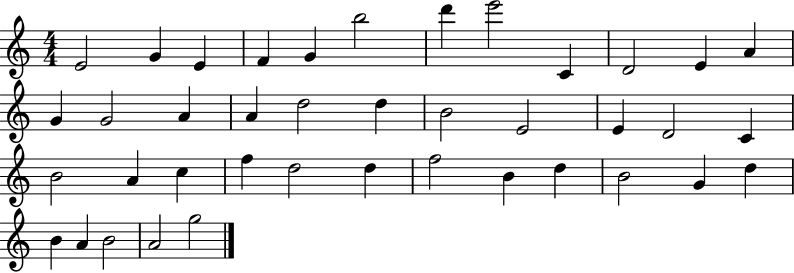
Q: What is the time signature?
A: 4/4